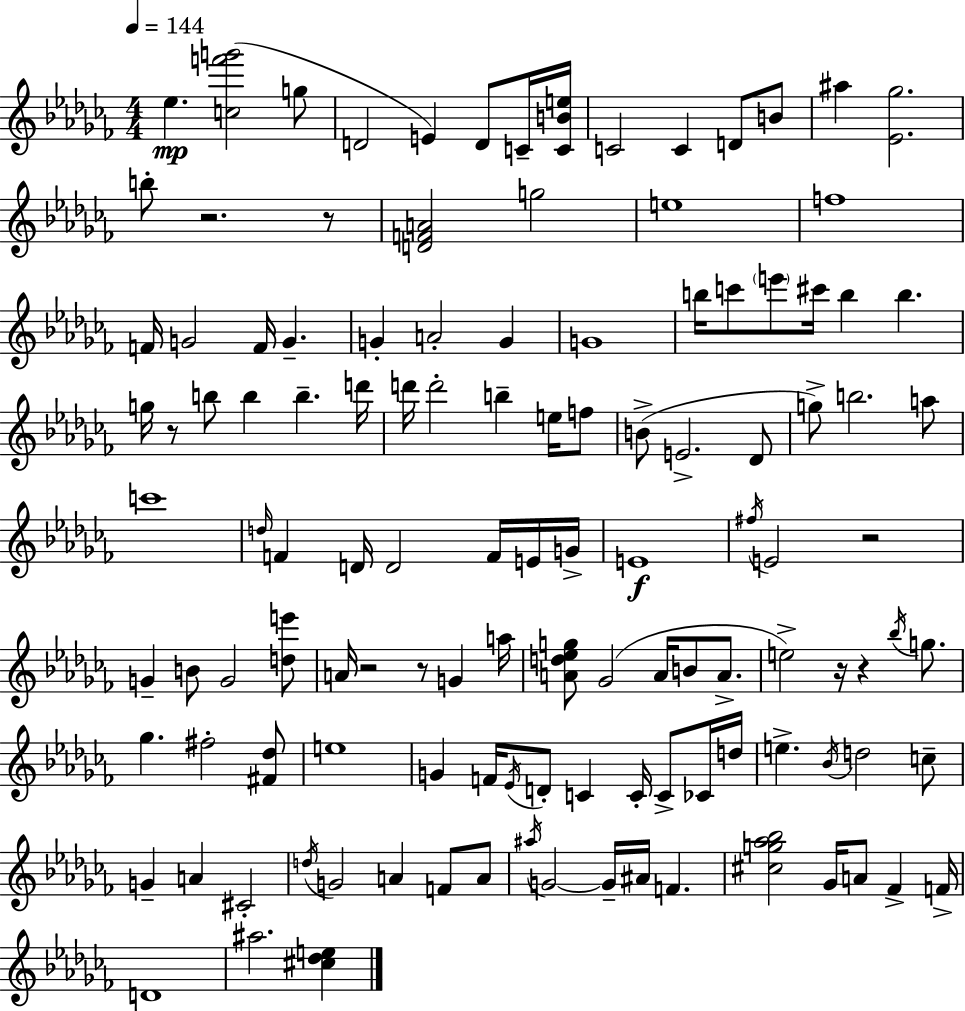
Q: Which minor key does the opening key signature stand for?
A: Ab minor